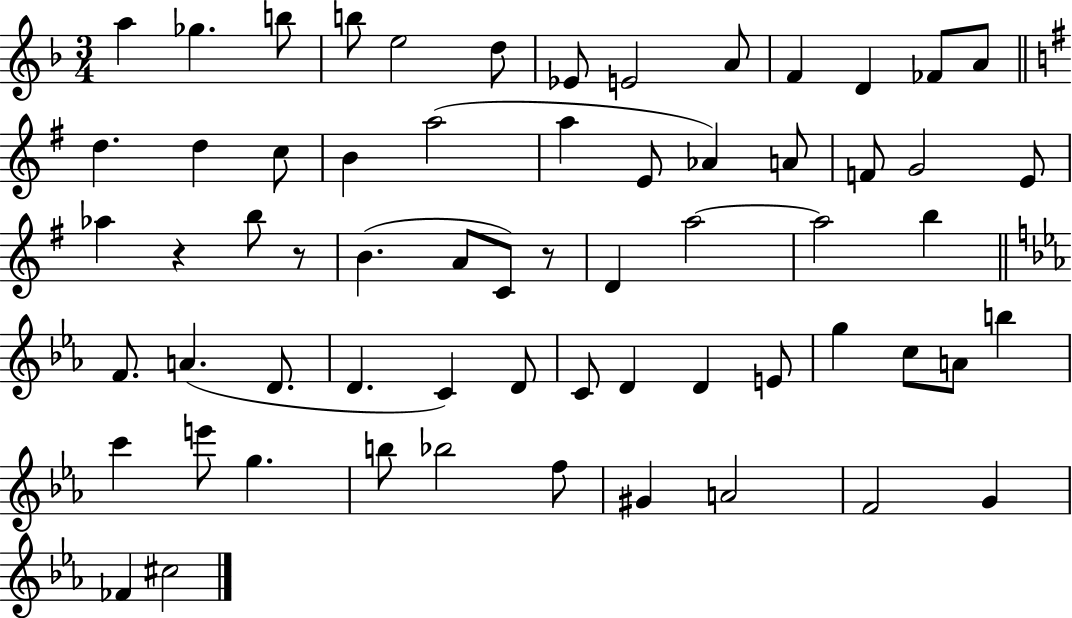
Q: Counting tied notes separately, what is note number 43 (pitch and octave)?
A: D4